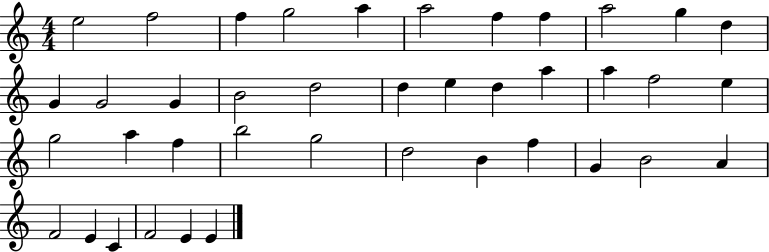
X:1
T:
M:4/4
L:1/8
K:C
e4 f4 | f2 g4 a2 | a4 f2 f2 | a4 g2 d2 |
G2 G4 G2 | B4 d4 | d2 e2 d2 a2 | a2 f4 e2 |
g4 a2 f2 | b4 g4 | d4 B2 f2 | G2 B4 A2 |
F4 E2 C2 | F4 E2 E2 |]